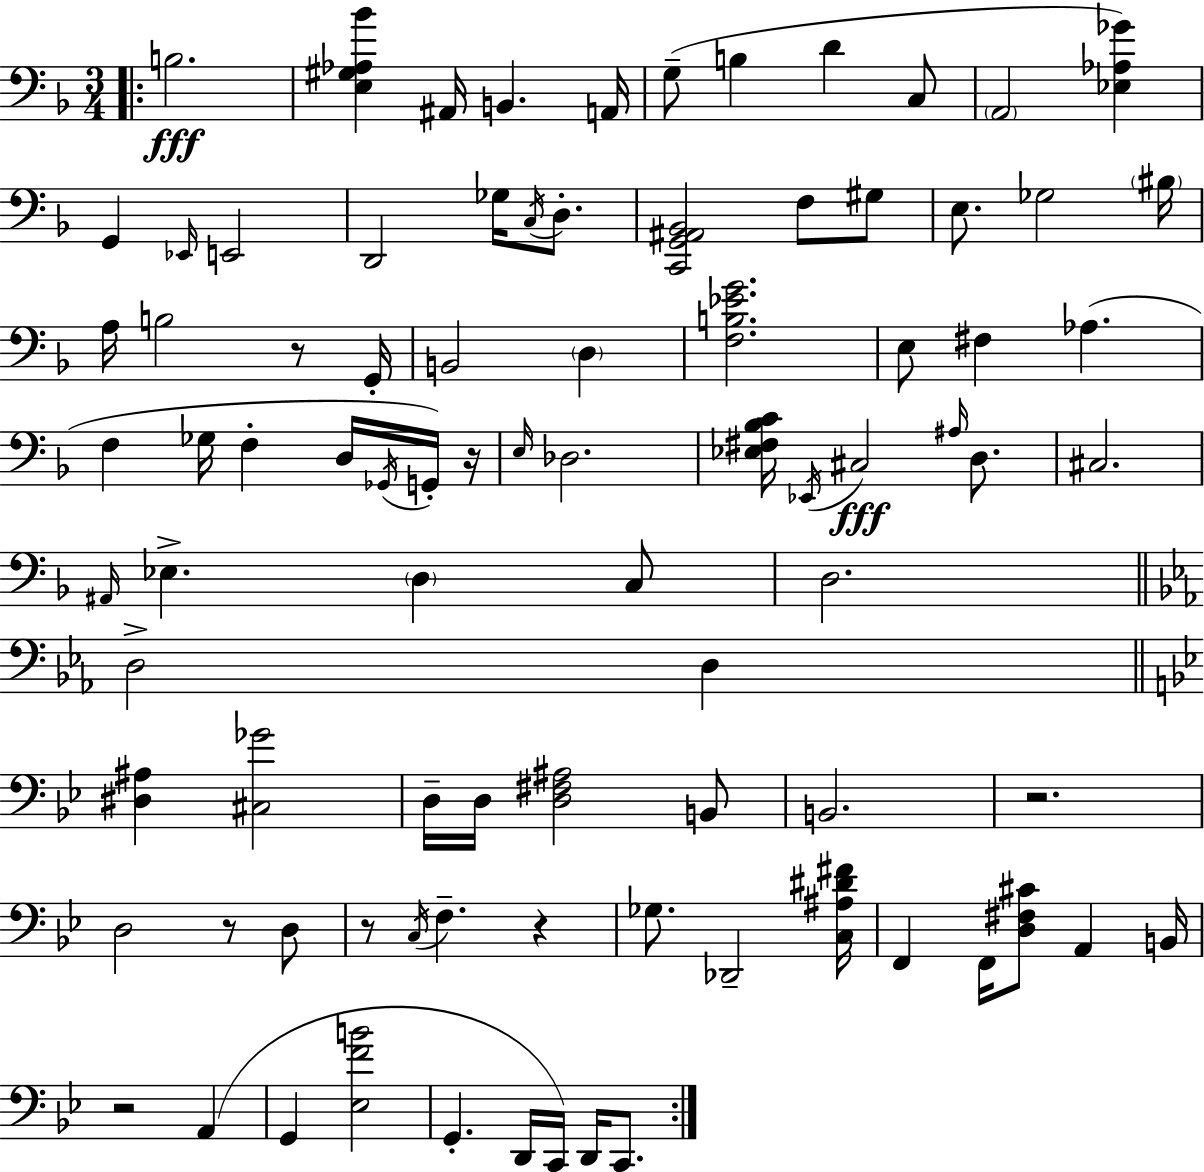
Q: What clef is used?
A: bass